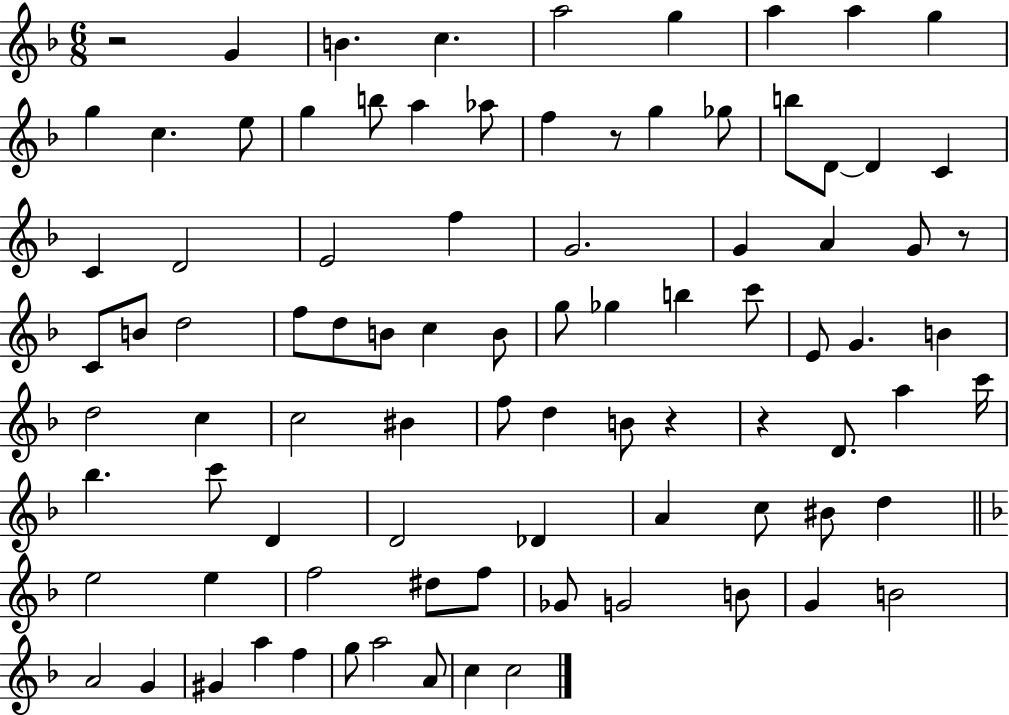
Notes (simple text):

R/h G4/q B4/q. C5/q. A5/h G5/q A5/q A5/q G5/q G5/q C5/q. E5/e G5/q B5/e A5/q Ab5/e F5/q R/e G5/q Gb5/e B5/e D4/e D4/q C4/q C4/q D4/h E4/h F5/q G4/h. G4/q A4/q G4/e R/e C4/e B4/e D5/h F5/e D5/e B4/e C5/q B4/e G5/e Gb5/q B5/q C6/e E4/e G4/q. B4/q D5/h C5/q C5/h B#4/q F5/e D5/q B4/e R/q R/q D4/e. A5/q C6/s Bb5/q. C6/e D4/q D4/h Db4/q A4/q C5/e B#4/e D5/q E5/h E5/q F5/h D#5/e F5/e Gb4/e G4/h B4/e G4/q B4/h A4/h G4/q G#4/q A5/q F5/q G5/e A5/h A4/e C5/q C5/h